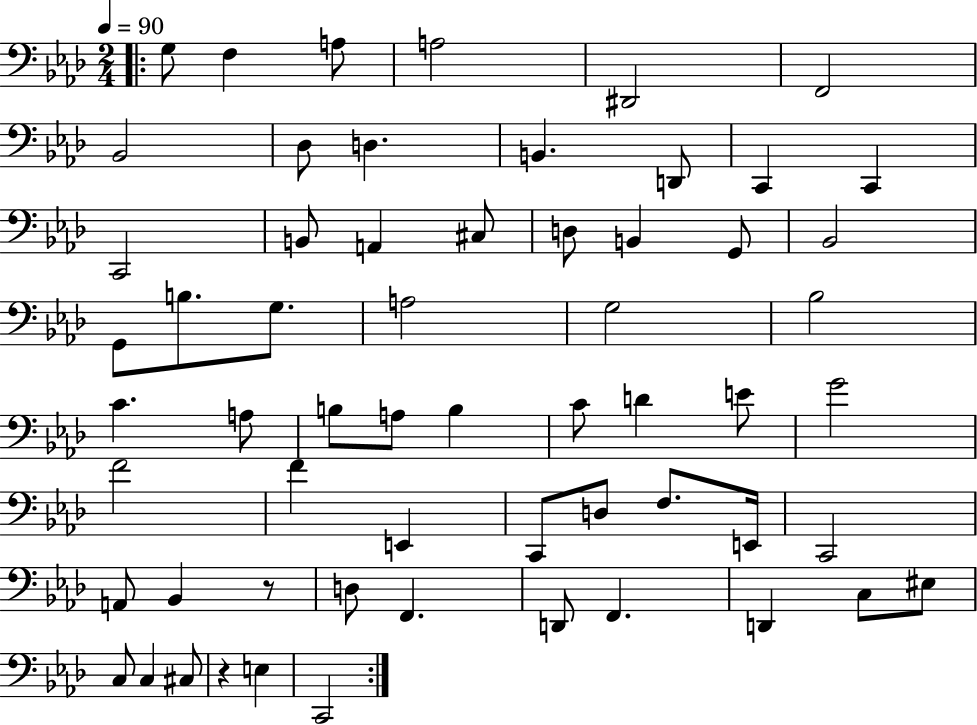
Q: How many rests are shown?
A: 2